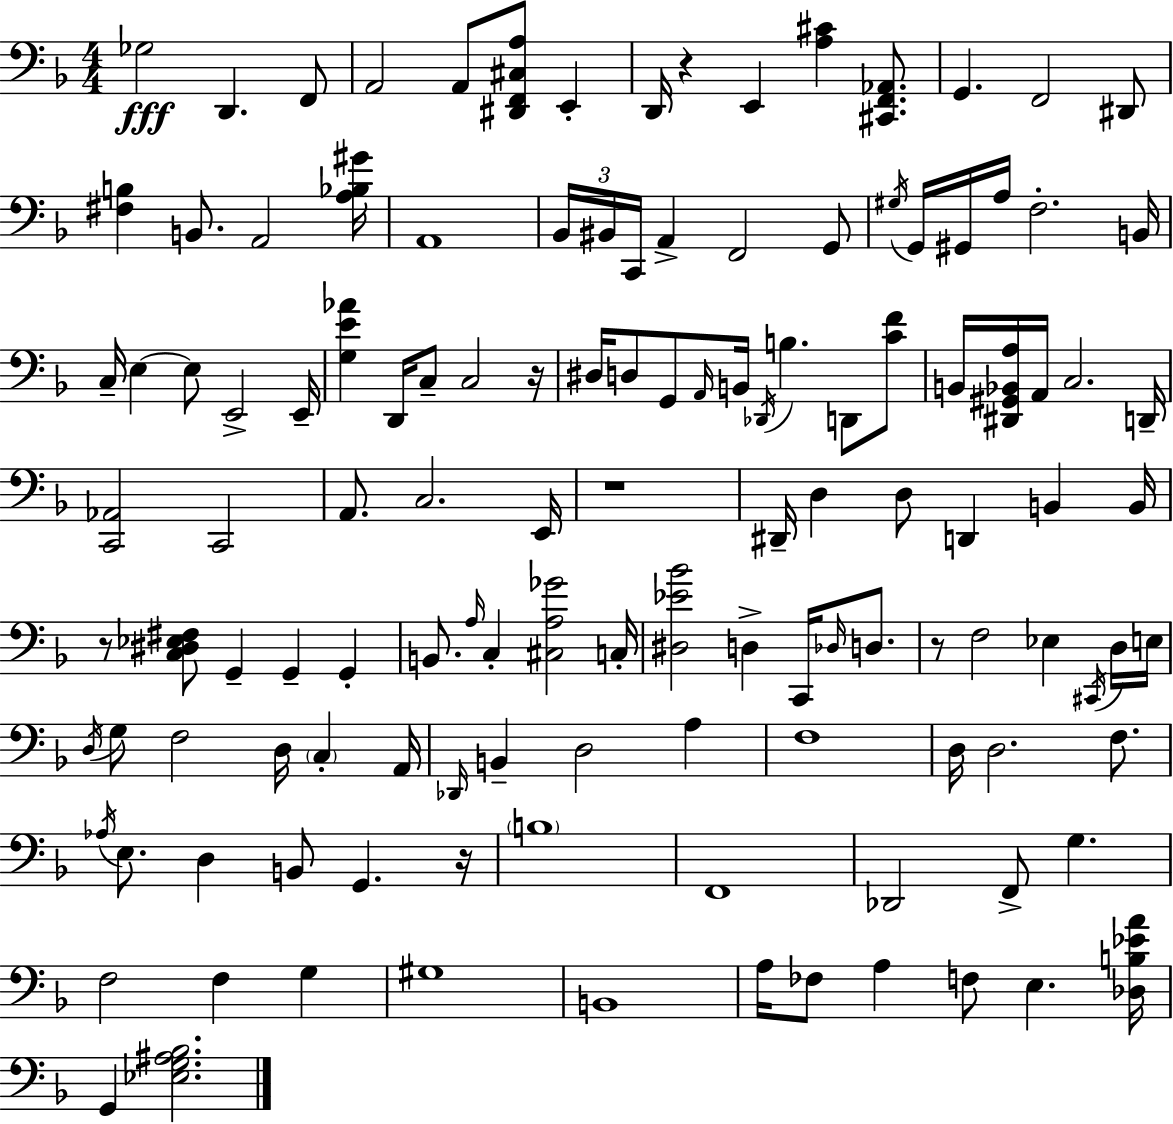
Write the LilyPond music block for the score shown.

{
  \clef bass
  \numericTimeSignature
  \time 4/4
  \key f \major
  ges2\fff d,4. f,8 | a,2 a,8 <dis, f, cis a>8 e,4-. | d,16 r4 e,4 <a cis'>4 <cis, f, aes,>8. | g,4. f,2 dis,8 | \break <fis b>4 b,8. a,2 <a bes gis'>16 | a,1 | \tuplet 3/2 { bes,16 bis,16 c,16 } a,4-> f,2 g,8 | \acciaccatura { gis16 } g,16 gis,16 a16 f2.-. b,16 | \break c16-- e4~ e8 e,2-> e,16-- | <g e' aes'>4 d,16 c8-- c2 r16 | dis16 d8 g,8 \grace { a,16 } b,16 \acciaccatura { des,16 } b4. d,8 <c' f'>8 | b,16 <dis, gis, bes, a>16 a,16 c2. d,16-- | \break <c, aes,>2 c,2 | a,8. c2. e,16 | r1 | dis,16-- d4 d8 d,4 b,4 b,16 | \break r8 <c dis ees fis>8 g,4-- g,4-- g,4-. | b,8. \grace { a16 } c4-. <cis a ges'>2 c16-. | <dis ees' bes'>2 d4-> c,16 \grace { des16 } d8. | r8 f2 ees4 \acciaccatura { cis,16 } d16 e16 | \break \acciaccatura { d16 } g8 f2 d16 \parenthesize c4-. a,16 | \grace { des,16 } b,4-- d2 a4 | f1 | d16 d2. f8. | \break \acciaccatura { aes16 } e8. d4 b,8 g,4. r16 | \parenthesize b1 | f,1 | des,2 f,8-> g4. | \break f2 f4 g4 | gis1 | b,1 | a16 fes8 a4 f8 e4. <des b ees' a'>16 | \break g,4 <ees g ais bes>2. | \bar "|."
}